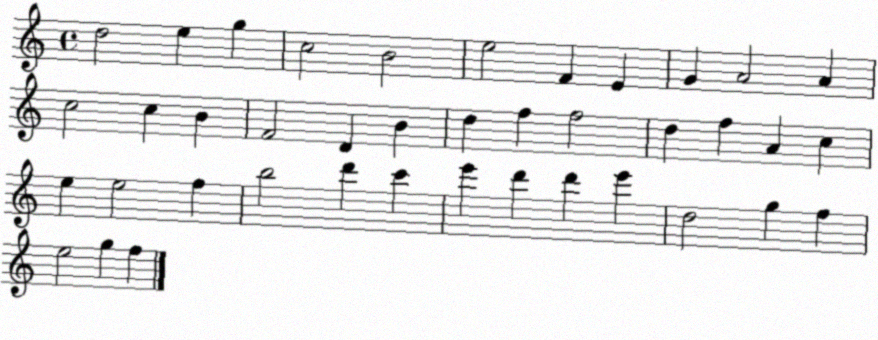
X:1
T:
M:C
L:1/8
K:C
d4 e2 g2 | c4 B4 | e4 F2 E2 | G2 A4 A2 |
c4 c2 B2 | F4 D2 B2 | d2 f2 f4 | d2 f2 A2 c2 |
e2 e4 f2 | b4 d'2 c'2 | e'2 d'2 d'2 e'2 | d4 g2 f2 |
e4 g2 f2 |]